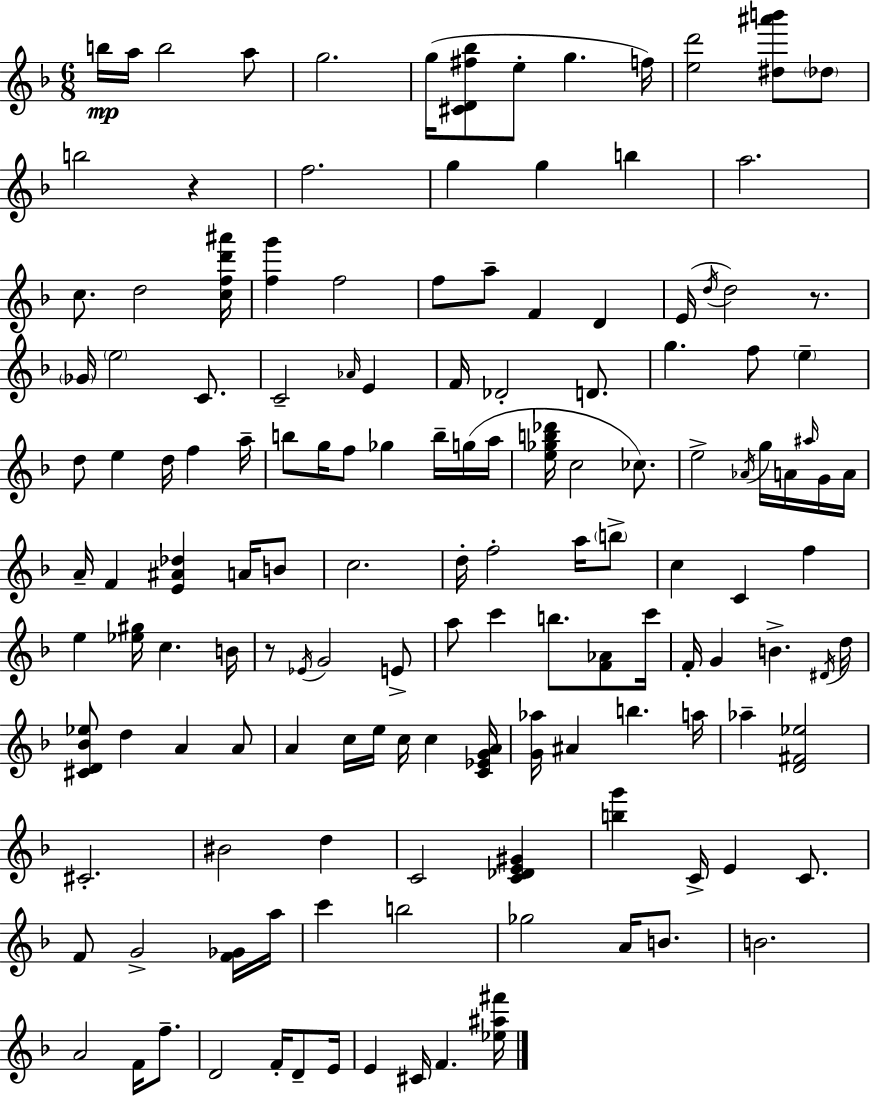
{
  \clef treble
  \numericTimeSignature
  \time 6/8
  \key f \major
  b''16\mp a''16 b''2 a''8 | g''2. | g''16( <cis' d' fis'' bes''>8 e''8-. g''4. f''16) | <e'' d'''>2 <dis'' ais''' b'''>8 \parenthesize des''8 | \break b''2 r4 | f''2. | g''4 g''4 b''4 | a''2. | \break c''8. d''2 <c'' f'' d''' ais'''>16 | <f'' g'''>4 f''2 | f''8 a''8-- f'4 d'4 | e'16( \acciaccatura { d''16 } d''2) r8. | \break \parenthesize ges'16 \parenthesize e''2 c'8. | c'2-- \grace { aes'16 } e'4 | f'16 des'2-. d'8. | g''4. f''8 \parenthesize e''4-- | \break d''8 e''4 d''16 f''4 a''16-- | b''8 g''16 f''8 ges''4 b''16-- g''16( a''16 | <e'' ges'' b'' des'''>16 c''2 ces''8.) | e''2-> \acciaccatura { aes'16 } g''16 a'16 \grace { ais''16 } g'16 a'16 | \break a'16-- f'4 <e' ais' des''>4 a'16 b'8 | c''2. | d''16-. f''2-. a''16 \parenthesize b''8-> | c''4 c'4 f''4 | \break e''4 <ees'' gis''>16 c''4. b'16 | r8 \acciaccatura { ees'16 } g'2 e'8-> | a''8 c'''4 b''8. <f' aes'>8 c'''16 | f'16-. g'4 b'4.-> \acciaccatura { dis'16 } d''16 | \break <cis' d' bes' ees''>8 d''4 a'4 a'8 | a'4 c''16 e''16 c''16 c''4 <c' ees' g' a'>16 | <g' aes''>16 ais'4 b''4. a''16 | aes''4-- <d' fis' ees''>2 | \break cis'2.-. | bis'2 d''4 | c'2 <c' des' e' gis'>4 | <b'' g'''>4 c'16-> e'4 c'8. | \break f'8 g'2-> <f' ges'>16 a''16 | c'''4 b''2 | ges''2 a'16 b'8. | b'2. | \break a'2 f'16 f''8.-- | d'2 f'16-. d'8-- e'16 | e'4 cis'16 f'4. <ees'' ais'' fis'''>16 | \bar "|."
}